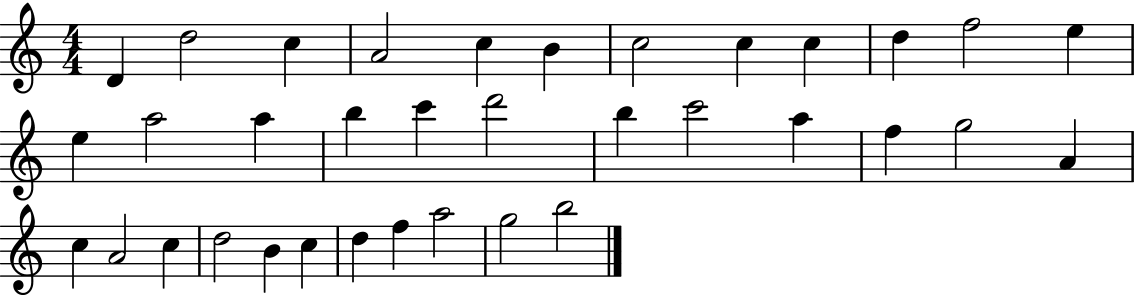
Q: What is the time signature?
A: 4/4